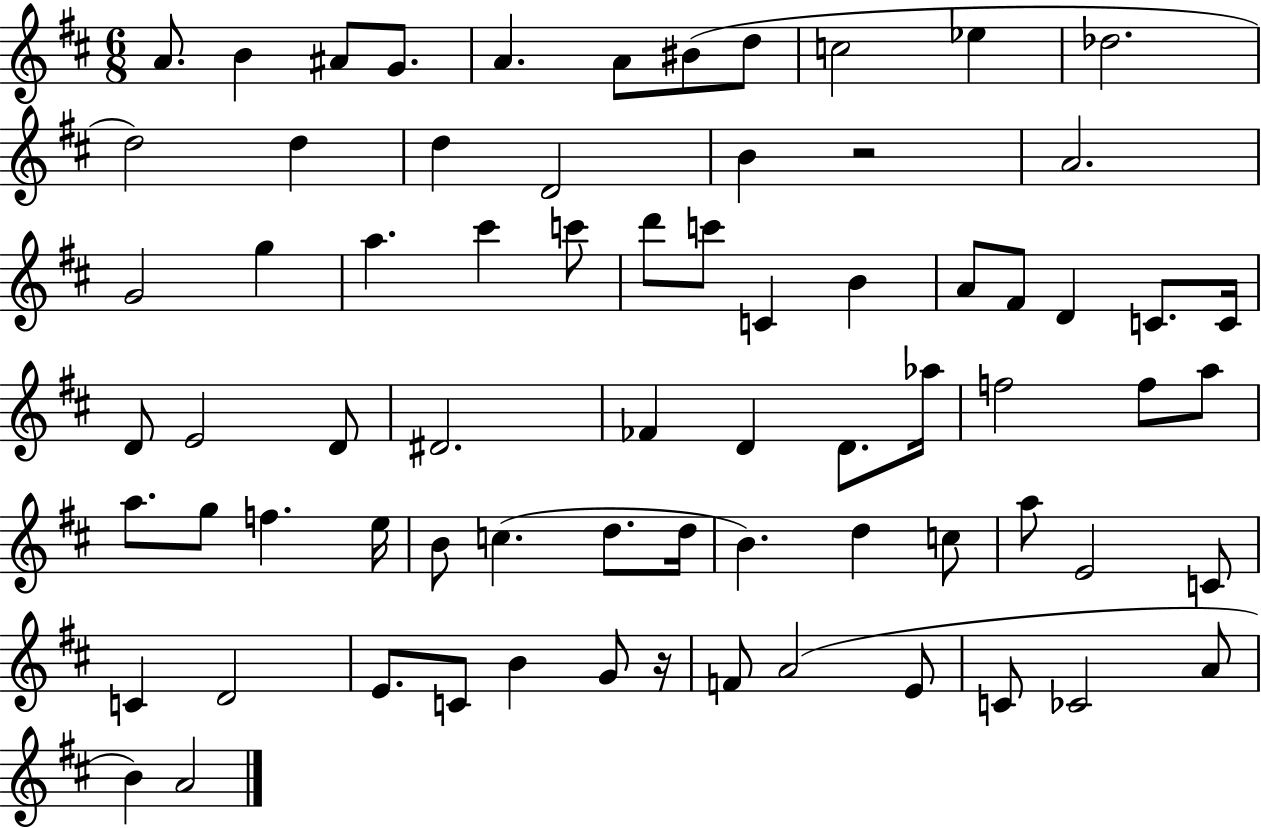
A4/e. B4/q A#4/e G4/e. A4/q. A4/e B#4/e D5/e C5/h Eb5/q Db5/h. D5/h D5/q D5/q D4/h B4/q R/h A4/h. G4/h G5/q A5/q. C#6/q C6/e D6/e C6/e C4/q B4/q A4/e F#4/e D4/q C4/e. C4/s D4/e E4/h D4/e D#4/h. Fb4/q D4/q D4/e. Ab5/s F5/h F5/e A5/e A5/e. G5/e F5/q. E5/s B4/e C5/q. D5/e. D5/s B4/q. D5/q C5/e A5/e E4/h C4/e C4/q D4/h E4/e. C4/e B4/q G4/e R/s F4/e A4/h E4/e C4/e Cb4/h A4/e B4/q A4/h